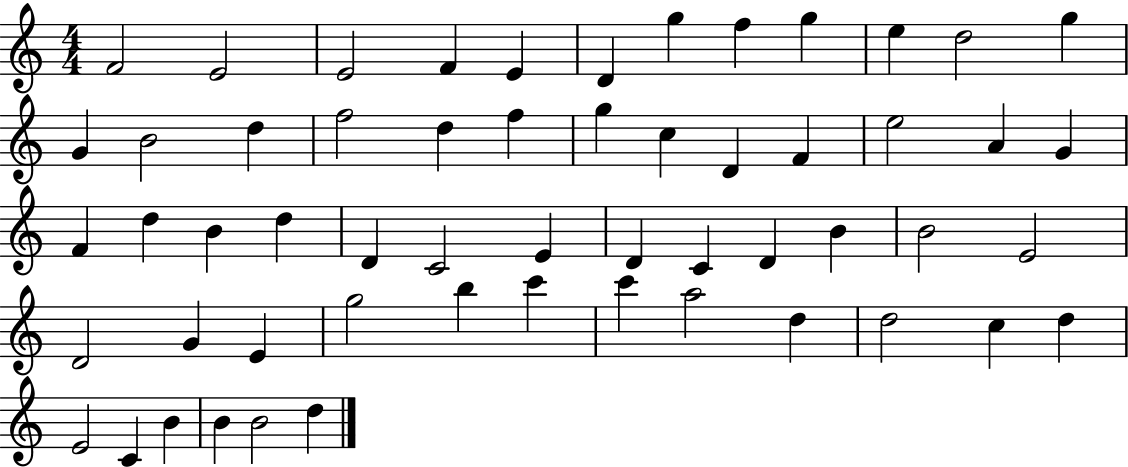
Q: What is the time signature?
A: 4/4